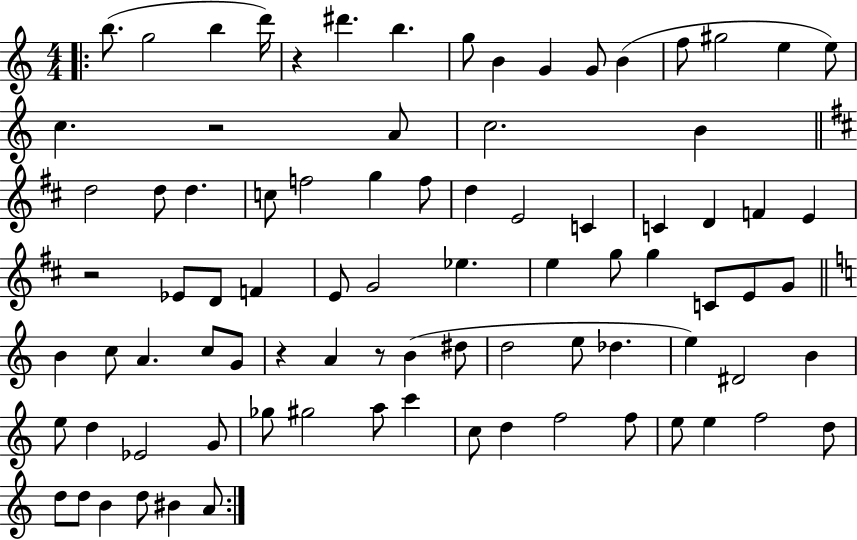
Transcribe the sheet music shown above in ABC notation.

X:1
T:
M:4/4
L:1/8
K:C
|: (b3/2 g4 b2 d'/2) | z2 ^d'3 b3 | g B2 G2 G (B2 | f ^g4 e2 e) |
c3 z4 A | c6 B2 ||
K:D
d4 d d3 | =c =f4 g2 =f | d2 E4 =C2 | =C2 D2 =F2 E2 |
z4 _E D =F2 | E G4 _e3 | e2 g g2 =C E G ||
K:C
B2 c A3 c G | z2 A2 z (B2 ^d | d4 e _d3 | e2) ^D4 B2 |
e d2 _E4 G | _g ^g4 a c'2 | c d2 f4 f | e e2 f4 d |
d d B2 d ^B2 A :|